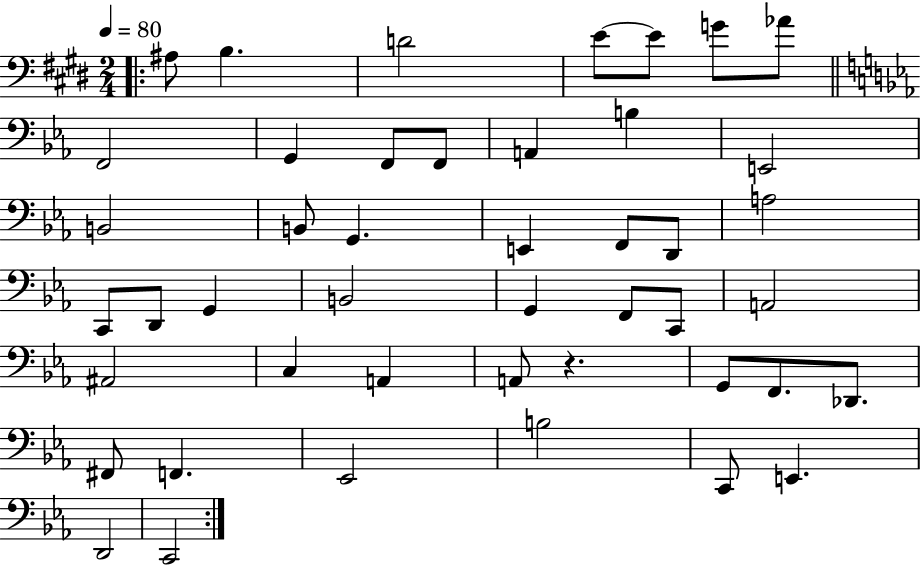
X:1
T:
M:2/4
L:1/8
Q:1/4=80
K:E clef=bass
|: ^A, B,3 | =D4 | E- E =G _A ||
K:Cm clef=bass
F,,4 | G,,2 F,, F,, | =A,,2 =B,2 | =E,,4 |
=B,,4 | =B,, G,,3 | =E,,2 F,, D,, | =A,4 |
C,, D,, G,,2 | =B,,4 | G,,2 F,, C,, | =A,,4 |
^A,,4 | C,2 =A,,2 | =A,, z3 | G,, F,,3/2 _D,,3/2 |
^F,, =F,,3 | E,,4 | =B,4 | C,, =E,,3 |
D,,4 | C,,4 :|